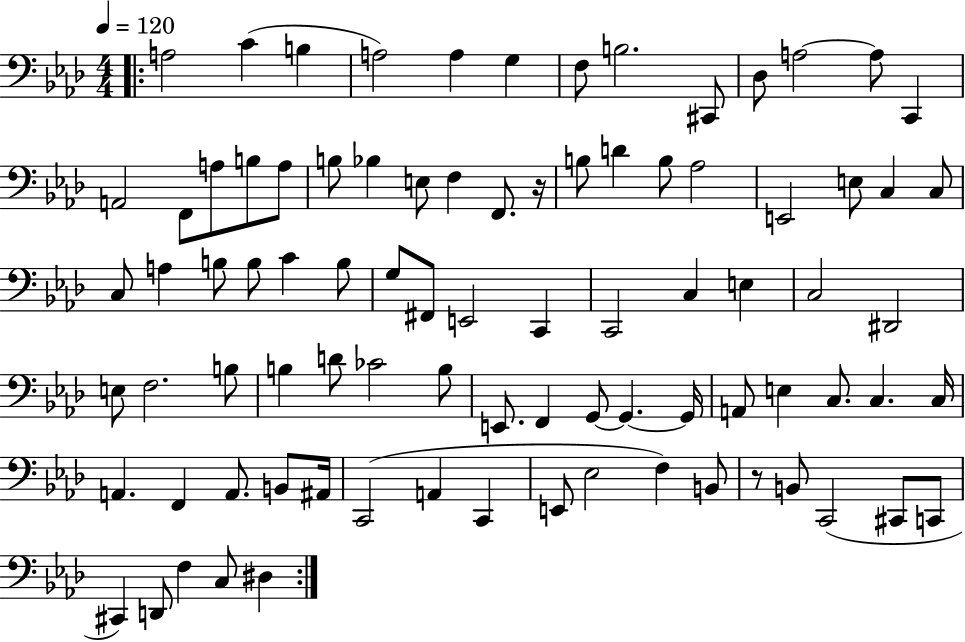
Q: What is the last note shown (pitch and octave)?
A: D#3